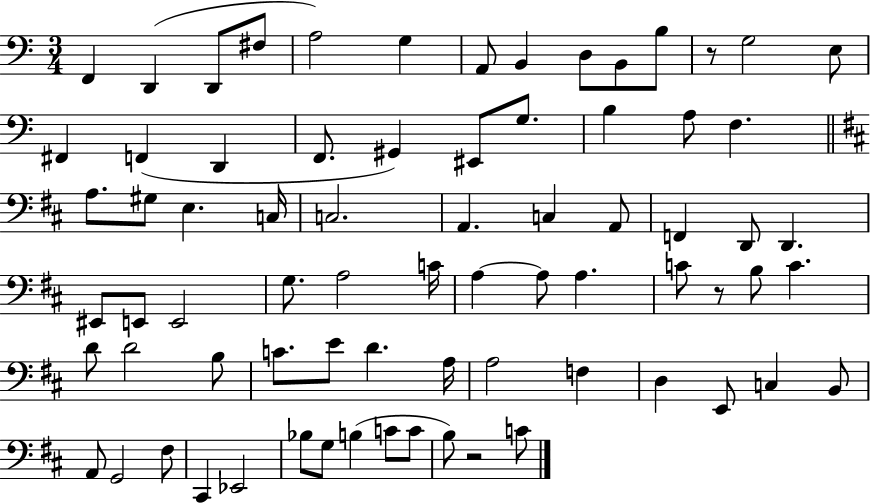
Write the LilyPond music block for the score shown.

{
  \clef bass
  \numericTimeSignature
  \time 3/4
  \key c \major
  f,4 d,4( d,8 fis8 | a2) g4 | a,8 b,4 d8 b,8 b8 | r8 g2 e8 | \break fis,4 f,4( d,4 | f,8. gis,4) eis,8 g8. | b4 a8 f4. | \bar "||" \break \key d \major a8. gis8 e4. c16 | c2. | a,4. c4 a,8 | f,4 d,8 d,4. | \break eis,8 e,8 e,2 | g8. a2 c'16 | a4~ a8 a4. | c'8 r8 b8 c'4. | \break d'8 d'2 b8 | c'8. e'8 d'4. a16 | a2 f4 | d4 e,8 c4 b,8 | \break a,8 g,2 fis8 | cis,4 ees,2 | bes8 g8 b4( c'8 c'8 | b8) r2 c'8 | \break \bar "|."
}